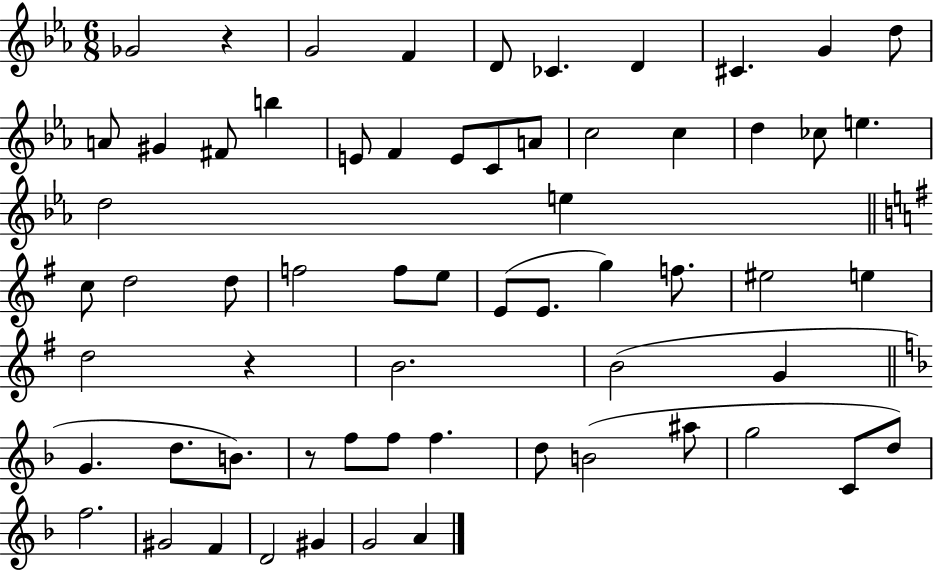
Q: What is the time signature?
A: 6/8